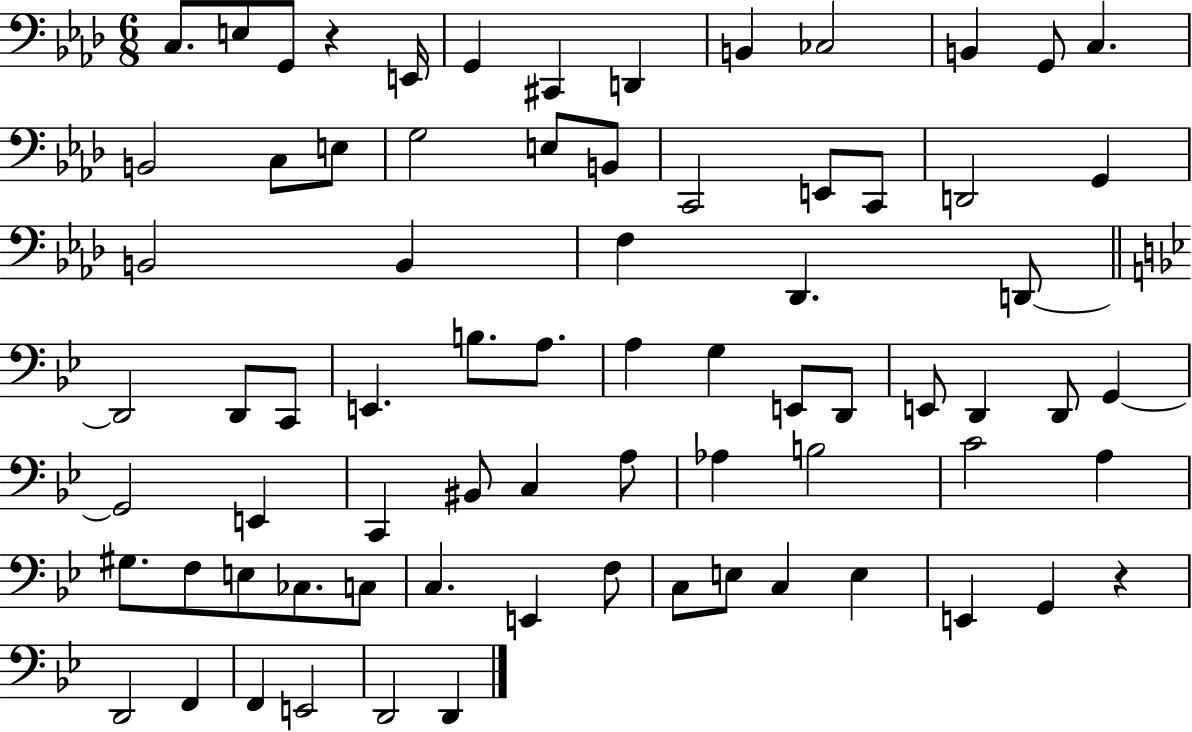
{
  \clef bass
  \numericTimeSignature
  \time 6/8
  \key aes \major
  c8. e8 g,8 r4 e,16 | g,4 cis,4 d,4 | b,4 ces2 | b,4 g,8 c4. | \break b,2 c8 e8 | g2 e8 b,8 | c,2 e,8 c,8 | d,2 g,4 | \break b,2 b,4 | f4 des,4. d,8~ | \bar "||" \break \key g \minor d,2 d,8 c,8 | e,4. b8. a8. | a4 g4 e,8 d,8 | e,8 d,4 d,8 g,4~ | \break g,2 e,4 | c,4 bis,8 c4 a8 | aes4 b2 | c'2 a4 | \break gis8. f8 e8 ces8. c8 | c4. e,4 f8 | c8 e8 c4 e4 | e,4 g,4 r4 | \break d,2 f,4 | f,4 e,2 | d,2 d,4 | \bar "|."
}